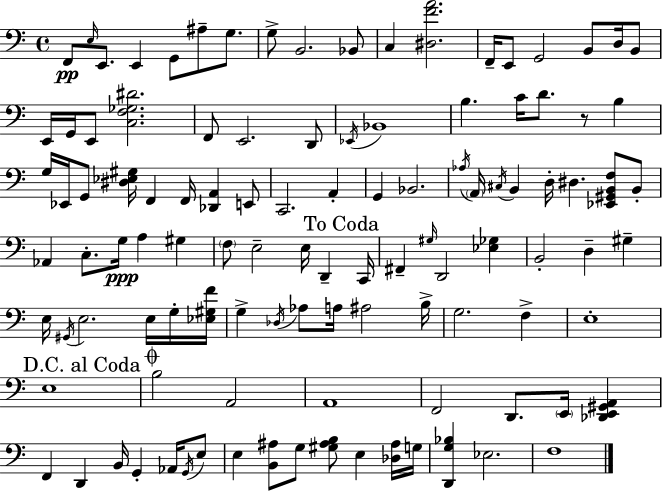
X:1
T:
M:C
L:1/8
K:Am clef=bass
!pp!F,, {E,/2} E,,3/2 E,,2 G,, !tenuto!^A, G,3/2 | !accent!G, B,,6 _B,, | C,2 [^D,FA]6 | !tenuto!F,,/2 E,, G,,4 B,, D,/2 B,, |
E,,/2 G,,/2 E,, [C,F,_G,^D]6 | F,, E,,6 D,, | {/_E,,/2} _B,,8 | B,3 C/2 D3/2 z B,2 |
G,/2 _E,,/2 G,, [^D,_E,^G,]/2 F,,2 F,,/2 [_D,,A,,]2 =E,, | C,,6 .A,,2 | G,,2 _B,,6 | {/_A,/2} =A,,/2 {/^C,/2} B,,2 .D,/2 ^D,3 [_E,,^G,,B,,F,] .B,, |
_A,,2 .C,3/2 !ppp!G,/2 =A,2 ^G,2 | F, !tenuto!E,4 E,/2 !tenuto!D,,2 C,,/2 "^To Coda"| !tenuto!^F,,2 {^G,/2} D,,4 [_E,_G,]2 | .B,,4 !tenuto!D,2 !tenuto!^G,2 |
E,/2 {/^G,,/2} E,6 E,/2 .=G,/2 [_E,^G,F]/2 | !accent!G,2 {/_D,/2} _A, =A,/2 ^A,4 !accent!B,/2 | G,6 !accent!F,2 | .E,8 |
E,8 "^D.C. al Coda"| !coda!B,4 A,,4 | A,,8 | F,,4 D,,3/2 E,,/2 [_D,,E,,^G,,A,,]2 |
F,,2 D,,2 B,,/2 .G,,2 _A,,/2 {/G,,/2} E, | E,2 [B,,^A,] G, [^G,^A,B,] E,2 [_D,^A,]/2 =G,/2 | [D,,G,_B,]2 _E,6 | F,8 |]